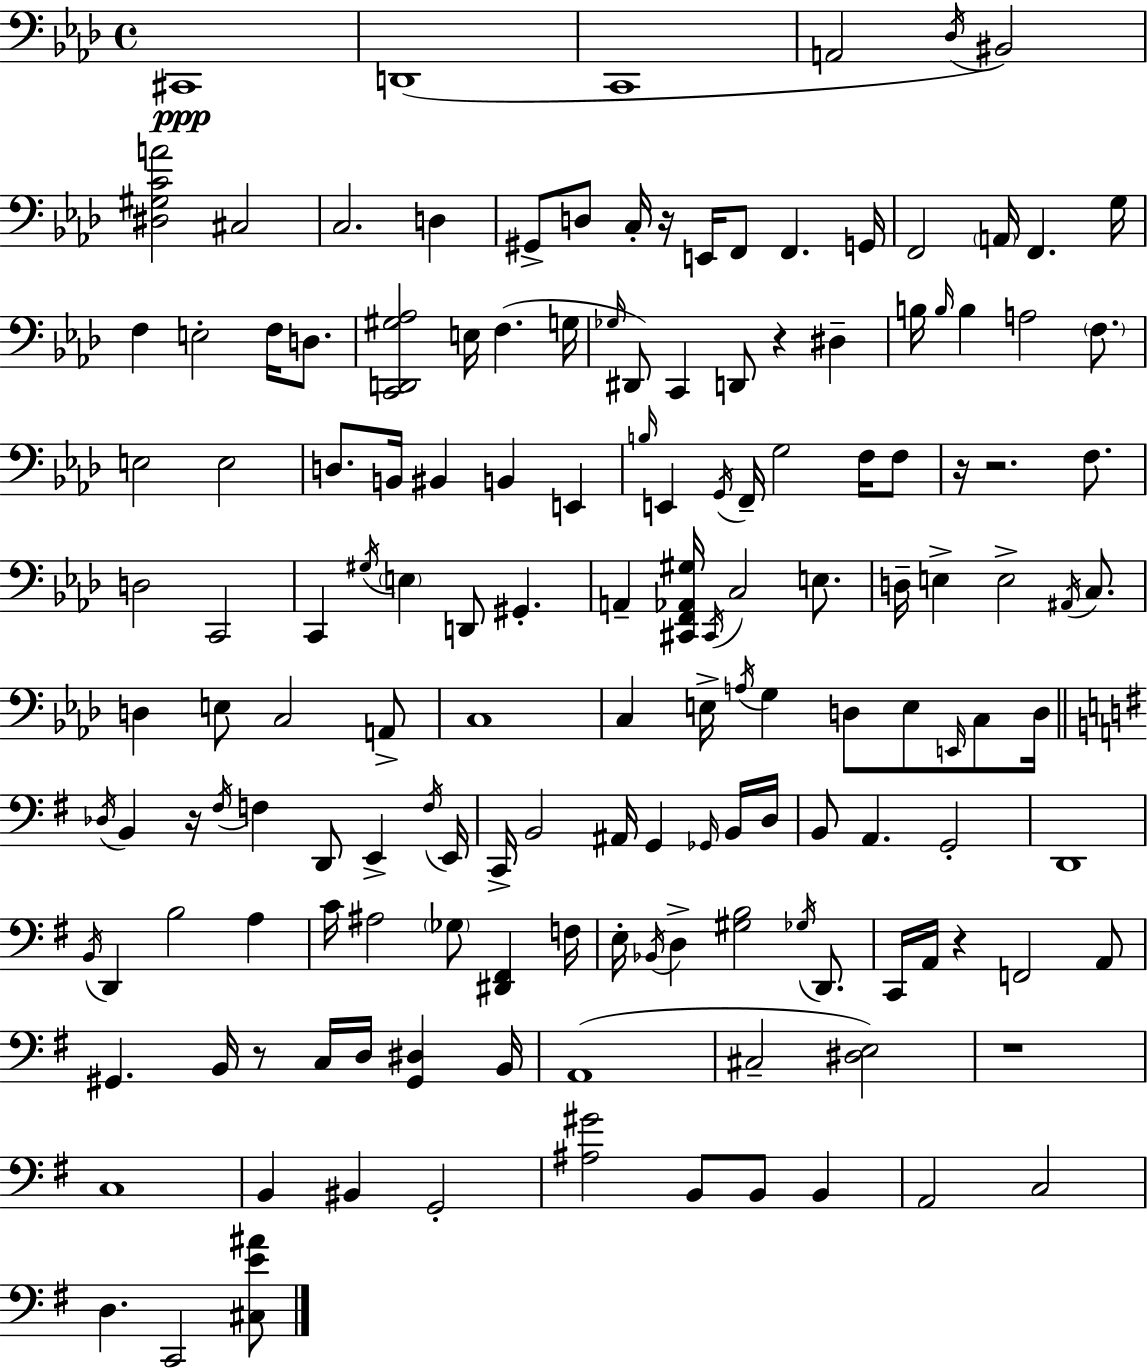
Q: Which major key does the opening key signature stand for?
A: Ab major